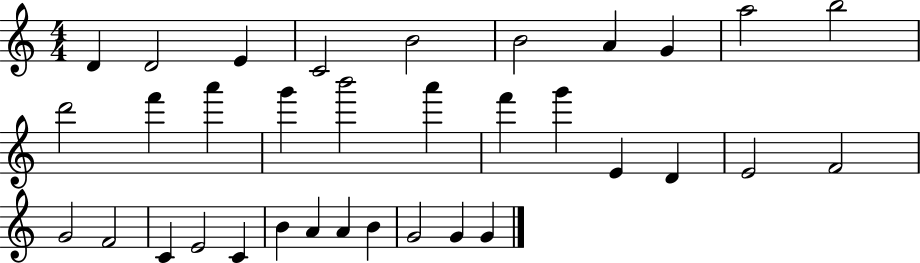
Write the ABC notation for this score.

X:1
T:
M:4/4
L:1/8
K:C
D2 D4 E2 | C4 B4 | B4 A2 G2 | a4 b4 |
d'4 f'2 a'2 | g'2 b'4 a'2 | f'2 g'2 E2 D2 | E4 F4 |
G4 F4 | C2 E4 C2 | B2 A2 A2 B2 | G4 G2 G2 |]